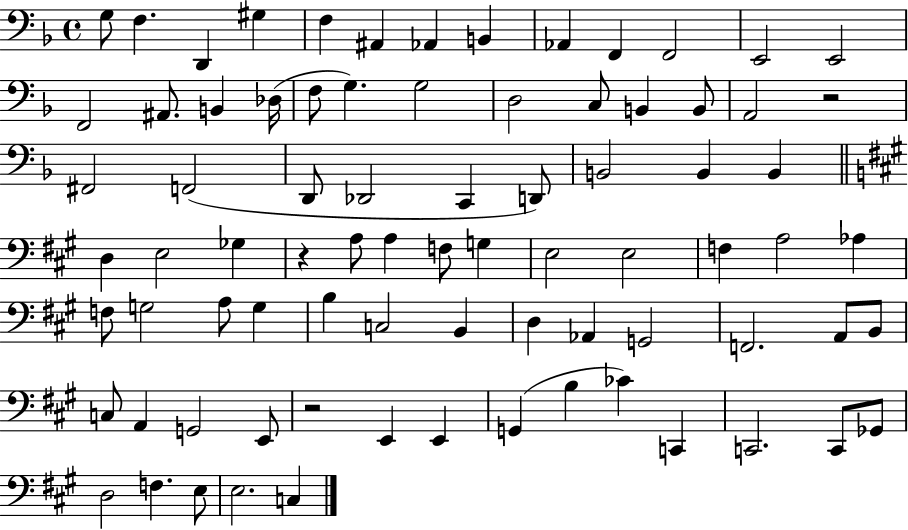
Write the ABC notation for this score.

X:1
T:
M:C
L:1/8
K:F clef=bass
G, F,3 D,,2 ^G,2 | F,2 ^A,,2 _A,,2 =B,,2 | _A,,2 F,,2 F,,4 | E,,4 E,,4 |
F,,4 ^A,,3/2 =B,,2 (_D,/2 | F, G,3) G,4 | D,4 C, =B,,2 =B,, | A,,4 z4 |
^F,,4 (=F,,4 | D,, _D,,4 C,,2 =D,,) | =B,,4 =B,,2 =B,,2 ||
K:A clef=bass
D,2 E,4 _G,2 | z2 A, A,2 =F, =G,2 | E,4 E,4 | =F,2 A,4 _A,2 |
=F, =G,4 A, =G,2 | B,2 =C,4 B,,2 | D,2 _A,,2 =G,,4 | =F,,6 A,, B,, |
=C, A,,2 =G,,4 E,, | z4 E,,2 E,,2 | (=G,,2 B,2 _C2) =C,,2 | =C,,6 =C,, _G,, |
D,4 =F,3 E, | E,6 =C,2 |]